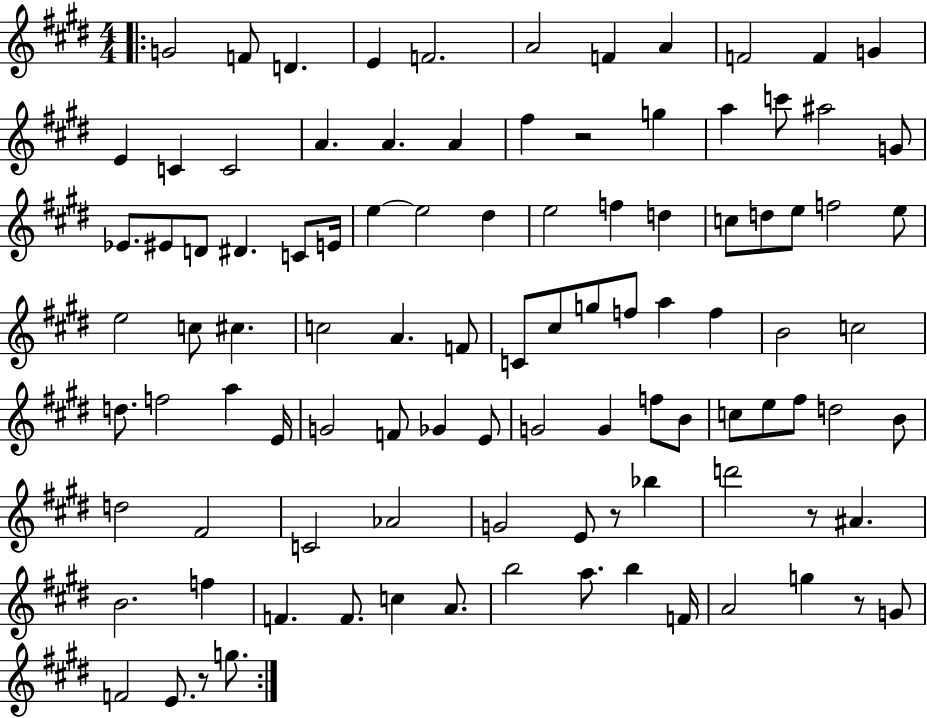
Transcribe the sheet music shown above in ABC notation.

X:1
T:
M:4/4
L:1/8
K:E
|: =G4 =F =D3 | E2 =F6 | A4 =F2 A2 | =F4 =F2 =G2 |
E2 =C2 =C4 | A3 A3 A2 | f2 z4 =g2 | a2 =c' ^a4 =G |
_E3/2 ^E =D ^D3 =C =E/2 | e2- e4 d2 | e4 =f2 =d2 | =c =d e =f4 e |
e4 =c ^c3 | =c4 A3 =F | =C ^c =g =f a2 =f2 | B4 =c4 |
=d3/2 =f4 a2 E/2 | =G4 =F _G2 E | =G4 =G2 =f B | =c e f =d4 B |
=d4 F4 | =C4 _A4 | =G4 E z _b2 | =d'4 z ^A3 |
B6 =f2 | =F3 =F3/2 =c2 A3/2 | b4 a3/2 b2 =F/2 | A4 =g2 z =G |
=F4 E3/2 z =g3/2 :|